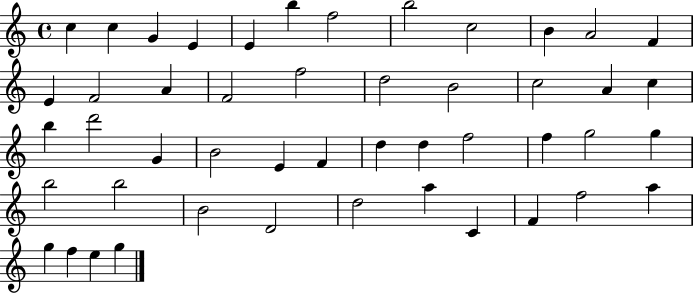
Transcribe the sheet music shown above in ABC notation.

X:1
T:
M:C
L:1/8
K:C
c2 c2 G2 E2 | E2 b2 f4 | b4 c4 | B2 A4 F2 |
E2 F4 A2 | F4 f4 | d4 B4 | c4 A2 c2 |
b2 d'4 G2 | B4 E2 F2 | d2 d2 f4 | f2 g4 g2 |
b4 b4 | B4 D4 | d4 a2 C2 | F2 f4 a2 |
g2 f2 e2 g2 |]